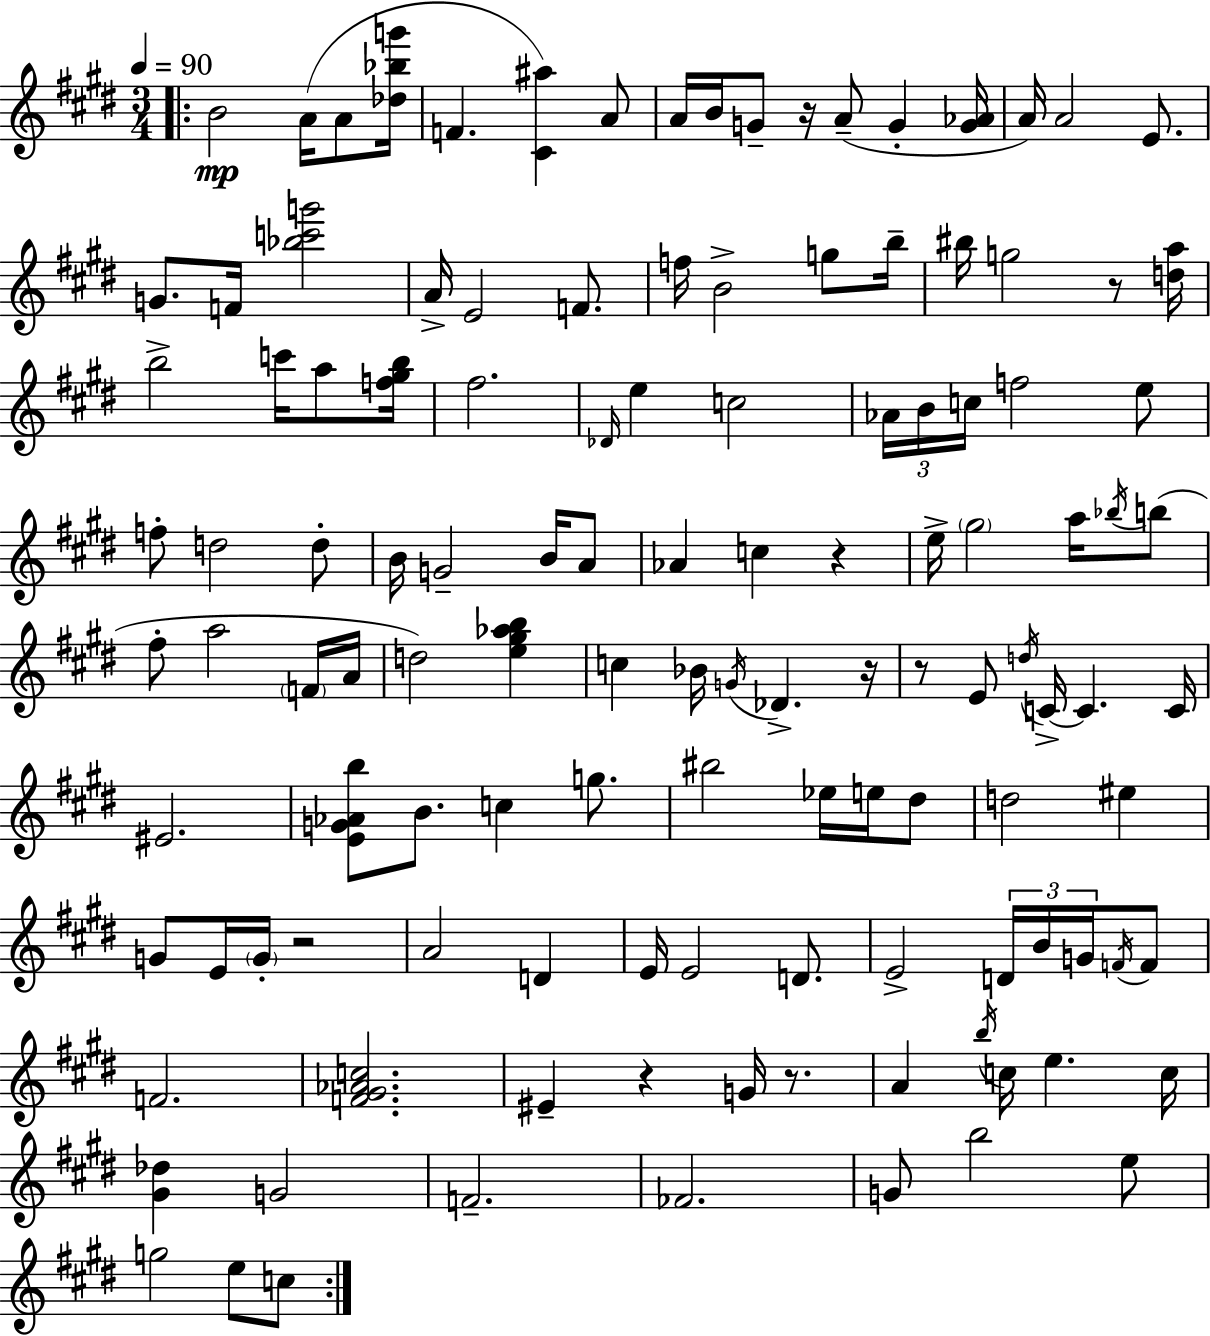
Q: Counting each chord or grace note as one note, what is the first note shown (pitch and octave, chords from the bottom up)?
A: B4